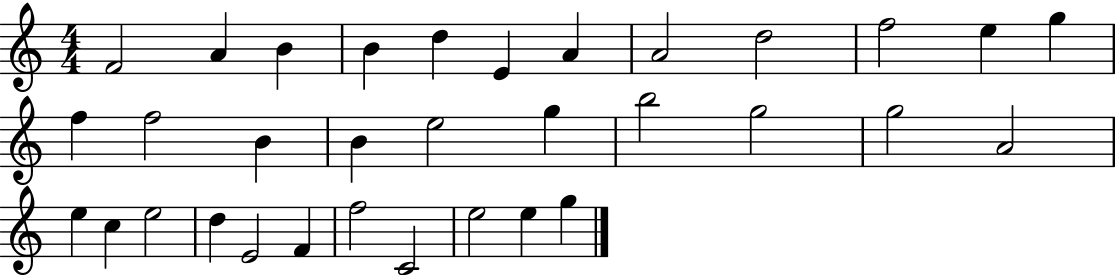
X:1
T:
M:4/4
L:1/8
K:C
F4 A2 B2 | B2 d2 E2 A2 | A4 d4 | f4 e2 g2 |
f2 f4 B2 | B2 e4 g2 | b4 g4 | g4 A4 |
e2 c2 e4 | d2 E4 F2 | f4 C4 | e4 e2 g2 |]